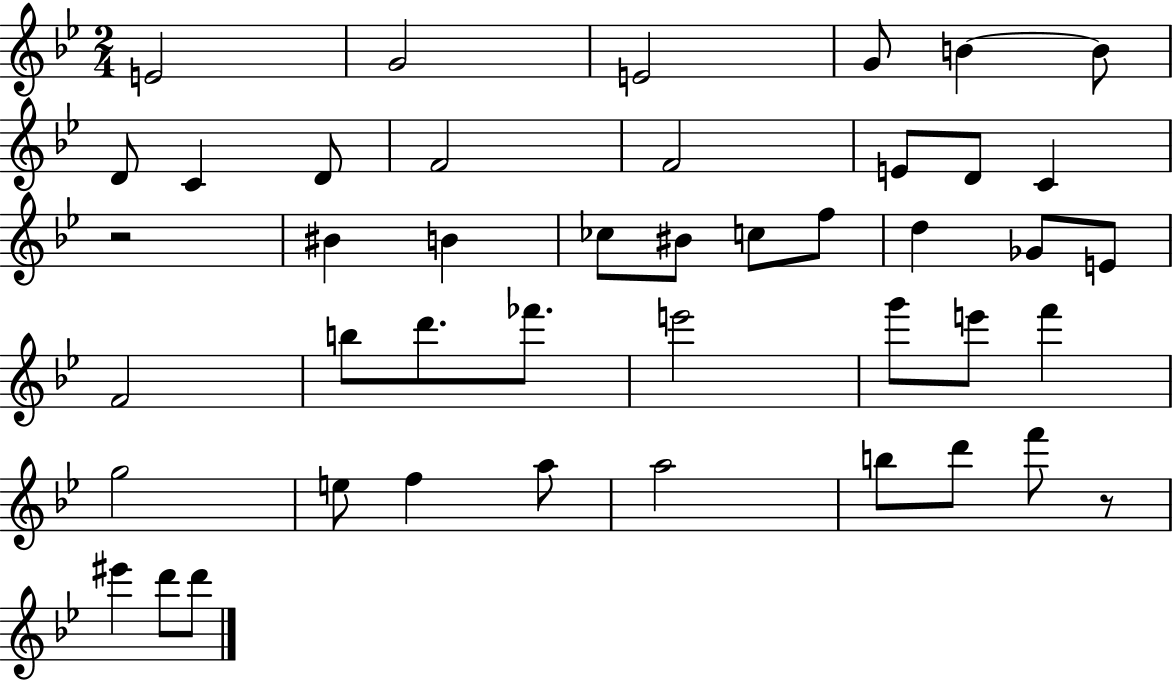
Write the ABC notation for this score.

X:1
T:
M:2/4
L:1/8
K:Bb
=E4 | G4 | =E4 | G =B2- =B |
D C2 D | F4 | F4 | =E D C2 |
z4 | ^B2 =B2 | _c ^B =c f | d2 _G =E |
F4 | =b d'3/2 _f'3/2 | =e'4 | g' =e' f'2 |
g4 | =e f2 a | a4 | =b d' f' z |
^e'2 d' d' |]